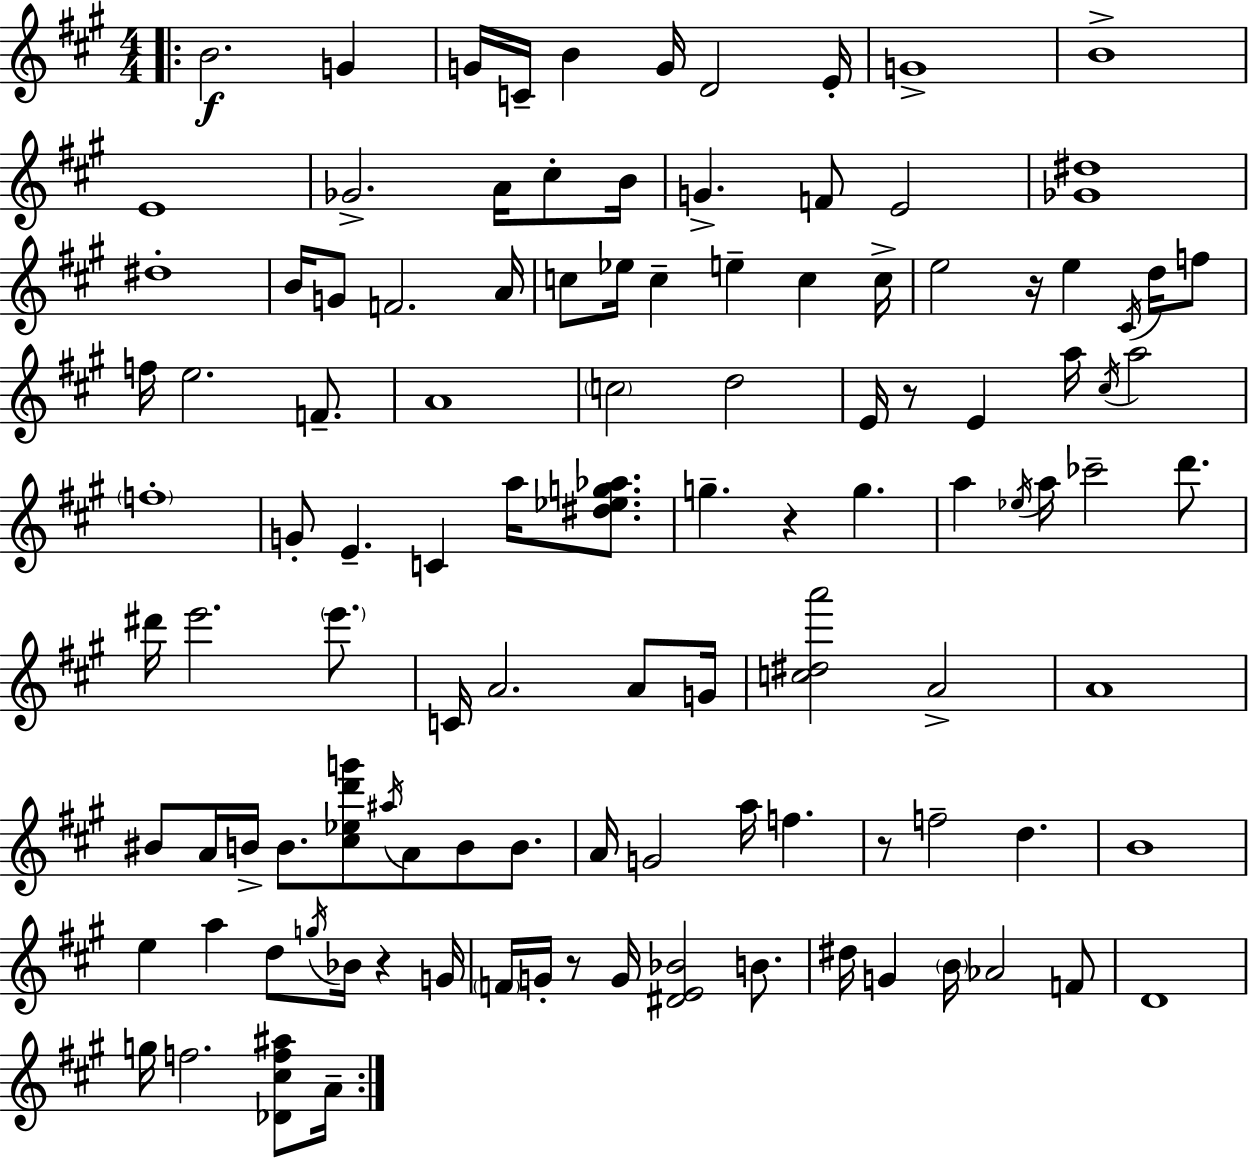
{
  \clef treble
  \numericTimeSignature
  \time 4/4
  \key a \major
  \repeat volta 2 { \bar ".|:" b'2.\f g'4 | g'16 c'16-- b'4 g'16 d'2 e'16-. | g'1-> | b'1-> | \break e'1 | ges'2.-> a'16 cis''8-. b'16 | g'4.-> f'8 e'2 | <ges' dis''>1 | \break dis''1-. | b'16 g'8 f'2. a'16 | c''8 ees''16 c''4-- e''4-- c''4 c''16-> | e''2 r16 e''4 \acciaccatura { cis'16 } d''16 f''8 | \break f''16 e''2. f'8.-- | a'1 | \parenthesize c''2 d''2 | e'16 r8 e'4 a''16 \acciaccatura { cis''16 } a''2 | \break \parenthesize f''1-. | g'8-. e'4.-- c'4 a''16 <dis'' ees'' g'' aes''>8. | g''4.-- r4 g''4. | a''4 \acciaccatura { ees''16 } a''16 ces'''2-- d'''8. | \break dis'''16 e'''2. \parenthesize e'''8. | c'16 a'2. a'8 g'16 | <c'' dis'' a'''>2 a'2-> | a'1 | \break bis'8 a'16 b'16-> b'8. <cis'' ees'' d''' g'''>8 \acciaccatura { ais''16 } a'8 b'8 b'8. | a'16 g'2 a''16 f''4. | r8 f''2-- d''4. | b'1 | \break e''4 a''4 d''8 \acciaccatura { g''16 } bes'16 r4 g'16 | \parenthesize f'16 g'16-. r8 g'16 <dis' e' bes'>2 b'8. | dis''16 g'4 \parenthesize b'16 aes'2 f'8 | d'1 | \break g''16 f''2. <des' cis'' f'' ais''>8 a'16-- | }
}